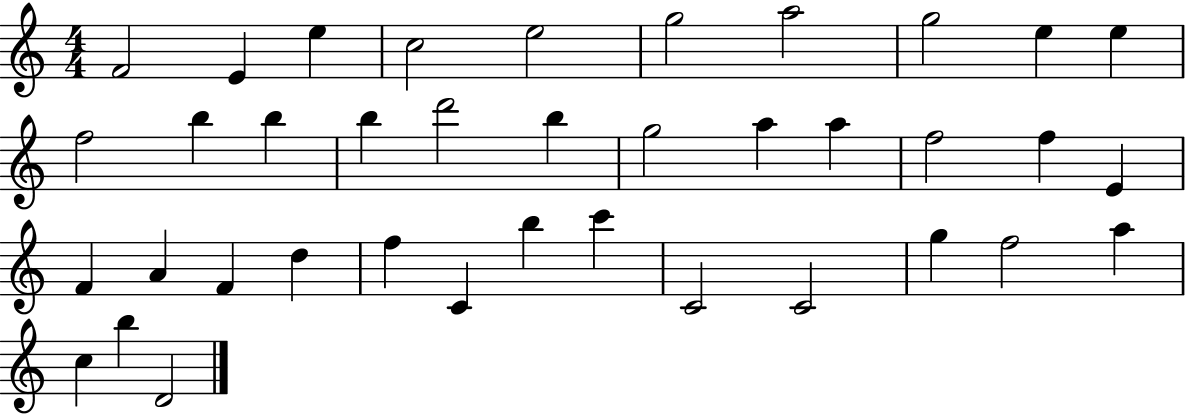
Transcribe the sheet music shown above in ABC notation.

X:1
T:
M:4/4
L:1/8
K:C
F4 E2 e2 | c4 e4 | g4 a4 | g4 e2 e2 |
f4 b2 b2 | b2 d'4 b2 | g4 a2 a2 | f4 f2 E2 |
F2 A2 F2 d2 | f2 C2 b2 c'2 | C4 C4 | g2 f4 a2 |
c2 b2 D4 |]